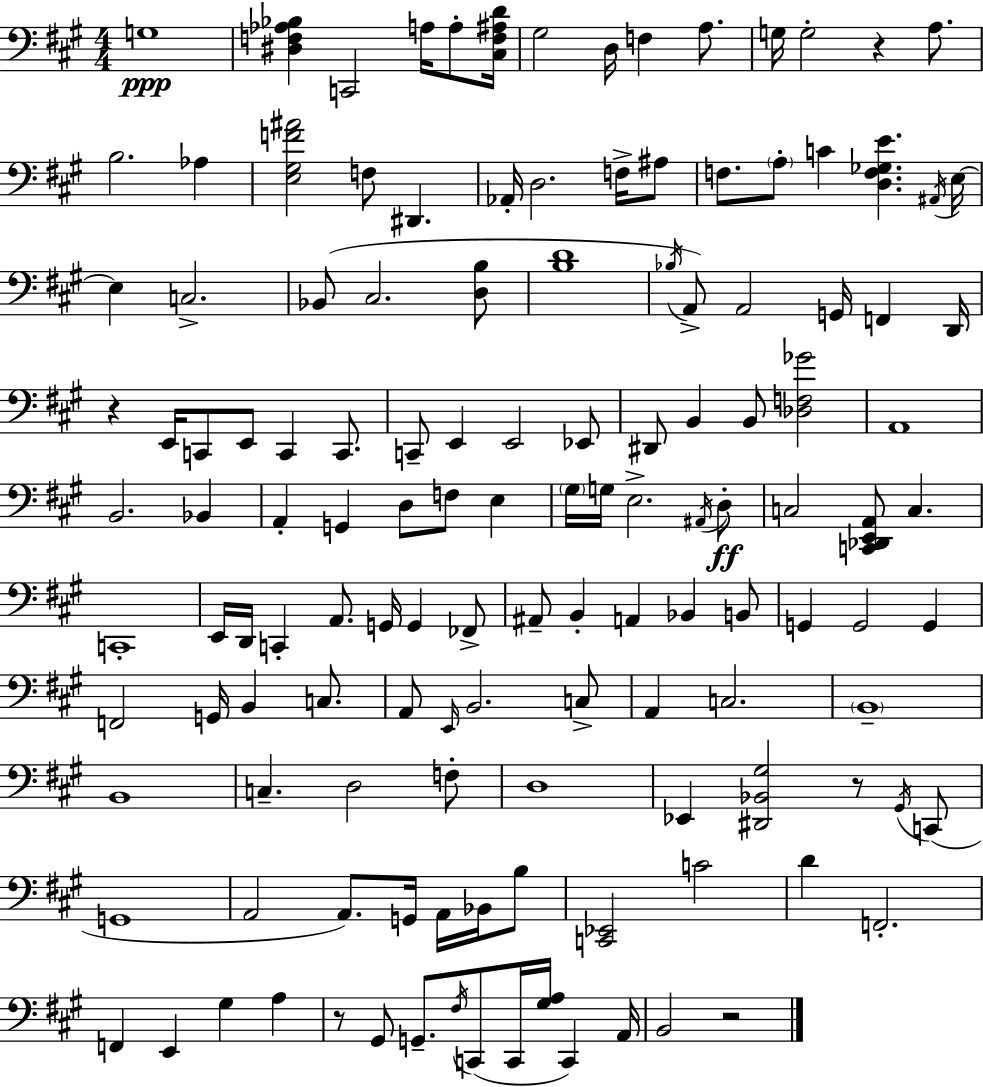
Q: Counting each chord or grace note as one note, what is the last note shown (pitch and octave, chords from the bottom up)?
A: B2